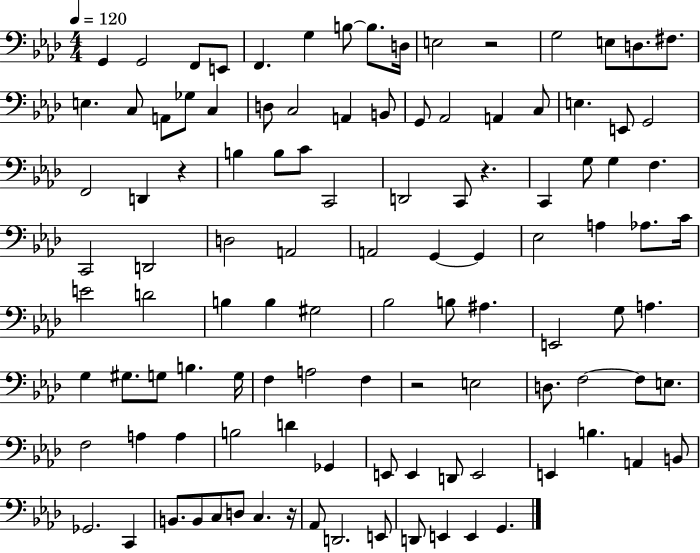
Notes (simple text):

G2/q G2/h F2/e E2/e F2/q. G3/q B3/e B3/e. D3/s E3/h R/h G3/h E3/e D3/e. F#3/e. E3/q. C3/e A2/e Gb3/e C3/q D3/e C3/h A2/q B2/e G2/e Ab2/h A2/q C3/e E3/q. E2/e G2/h F2/h D2/q R/q B3/q B3/e C4/e C2/h D2/h C2/e R/q. C2/q G3/e G3/q F3/q. C2/h D2/h D3/h A2/h A2/h G2/q G2/q Eb3/h A3/q Ab3/e. C4/s E4/h D4/h B3/q B3/q G#3/h Bb3/h B3/e A#3/q. E2/h G3/e A3/q. G3/q G#3/e. G3/e B3/q. G3/s F3/q A3/h F3/q R/h E3/h D3/e. F3/h F3/e E3/e. F3/h A3/q A3/q B3/h D4/q Gb2/q E2/e E2/q D2/e E2/h E2/q B3/q. A2/q B2/e Gb2/h. C2/q B2/e. B2/e C3/e D3/e C3/q. R/s Ab2/e D2/h. E2/e D2/e E2/q E2/q G2/q.